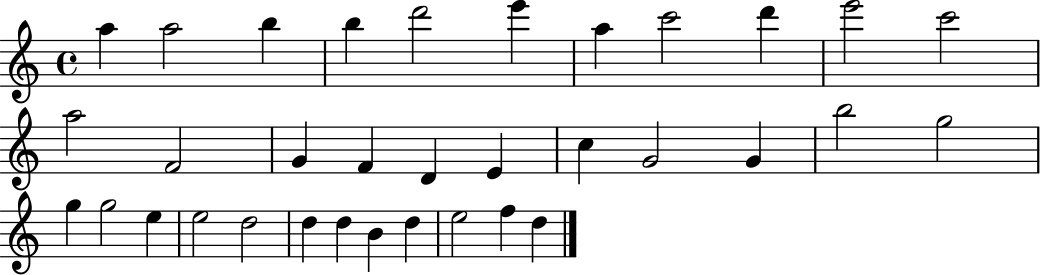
X:1
T:
M:C
L:1/8
K:C
a2 a4 b2 | b2 d'4 e'2 | a2 c'4 d'2 | e'4 c'4 |
a4 F4 | G2 F2 D2 E2 | c2 G4 G2 | b4 g4 |
g2 g4 e2 | e4 d4 | d2 d2 B2 d2 | e4 f2 d2 |]